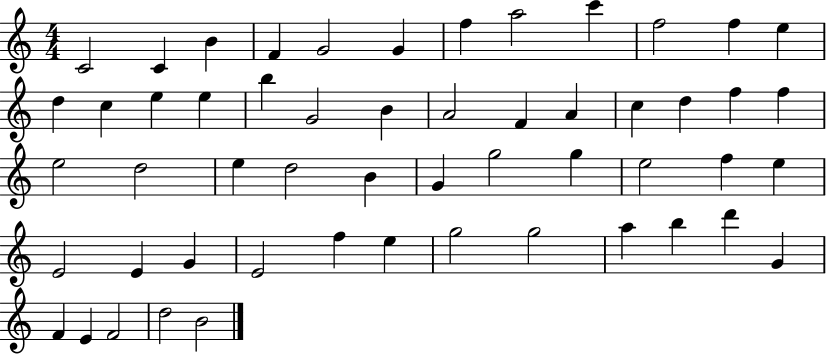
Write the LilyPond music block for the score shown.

{
  \clef treble
  \numericTimeSignature
  \time 4/4
  \key c \major
  c'2 c'4 b'4 | f'4 g'2 g'4 | f''4 a''2 c'''4 | f''2 f''4 e''4 | \break d''4 c''4 e''4 e''4 | b''4 g'2 b'4 | a'2 f'4 a'4 | c''4 d''4 f''4 f''4 | \break e''2 d''2 | e''4 d''2 b'4 | g'4 g''2 g''4 | e''2 f''4 e''4 | \break e'2 e'4 g'4 | e'2 f''4 e''4 | g''2 g''2 | a''4 b''4 d'''4 g'4 | \break f'4 e'4 f'2 | d''2 b'2 | \bar "|."
}